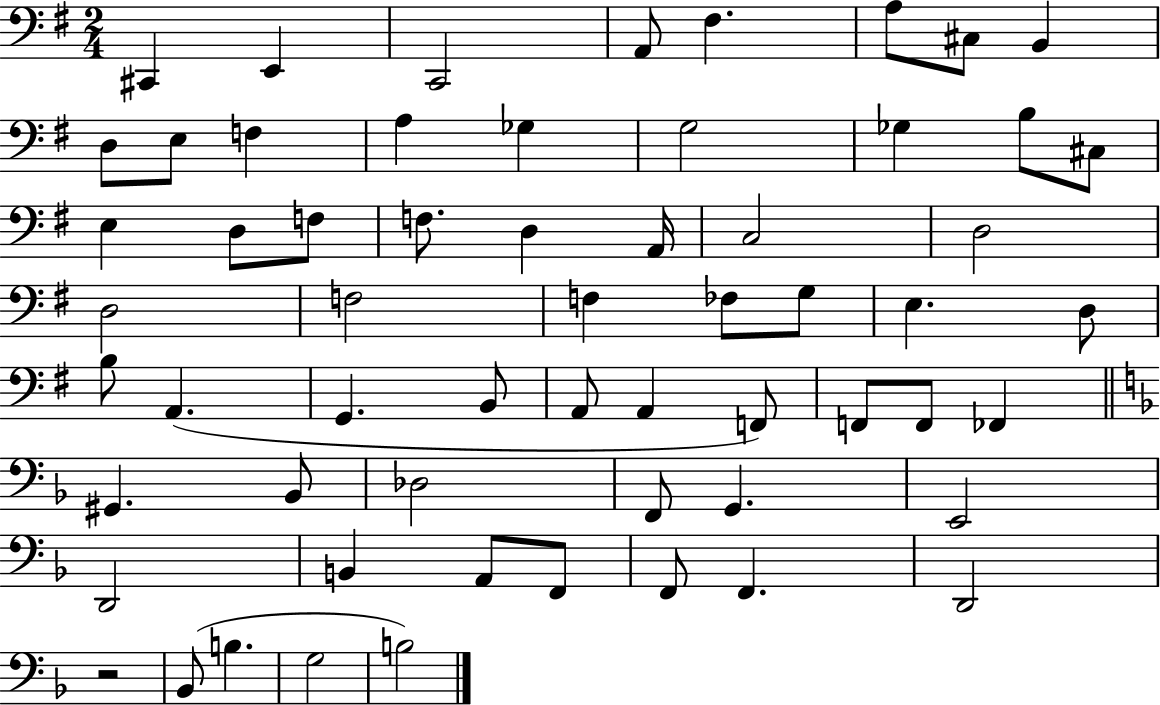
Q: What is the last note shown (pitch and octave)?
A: B3